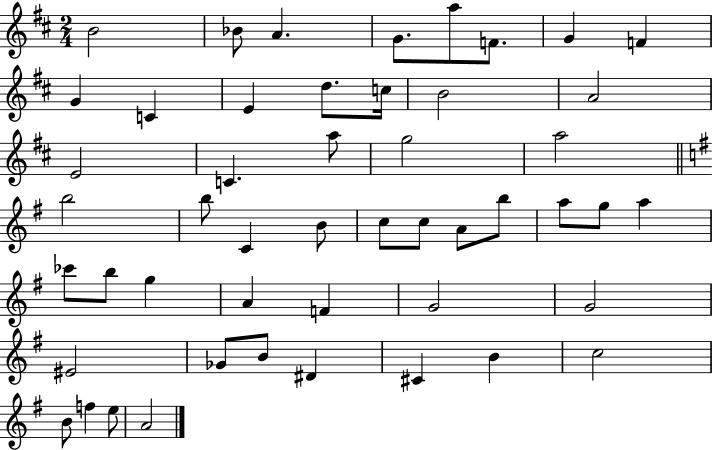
B4/h Bb4/e A4/q. G4/e. A5/e F4/e. G4/q F4/q G4/q C4/q E4/q D5/e. C5/s B4/h A4/h E4/h C4/q. A5/e G5/h A5/h B5/h B5/e C4/q B4/e C5/e C5/e A4/e B5/e A5/e G5/e A5/q Cb6/e B5/e G5/q A4/q F4/q G4/h G4/h E#4/h Gb4/e B4/e D#4/q C#4/q B4/q C5/h B4/e F5/q E5/e A4/h